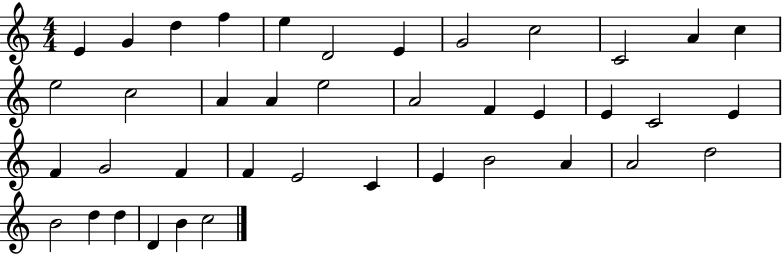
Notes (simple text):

E4/q G4/q D5/q F5/q E5/q D4/h E4/q G4/h C5/h C4/h A4/q C5/q E5/h C5/h A4/q A4/q E5/h A4/h F4/q E4/q E4/q C4/h E4/q F4/q G4/h F4/q F4/q E4/h C4/q E4/q B4/h A4/q A4/h D5/h B4/h D5/q D5/q D4/q B4/q C5/h